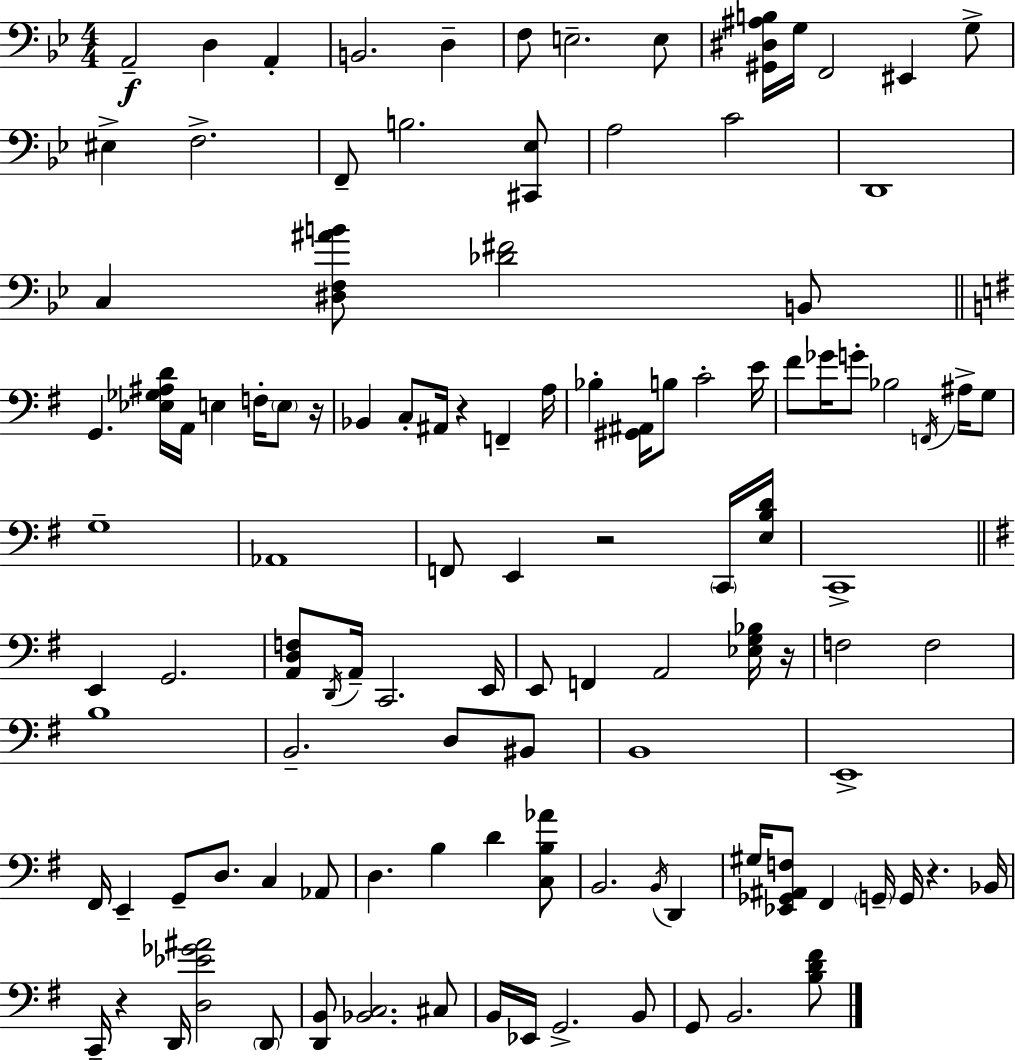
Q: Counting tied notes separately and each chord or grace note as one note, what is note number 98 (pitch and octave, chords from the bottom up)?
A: [D2,B2]